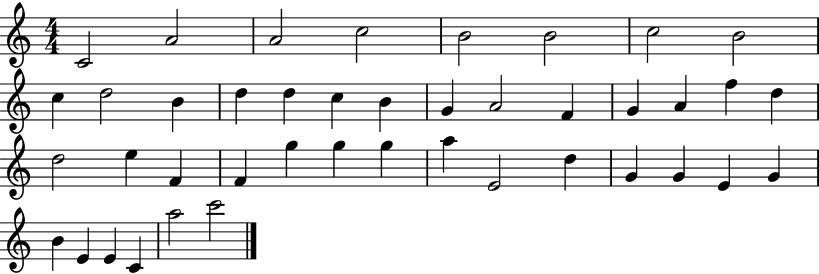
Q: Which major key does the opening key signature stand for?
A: C major